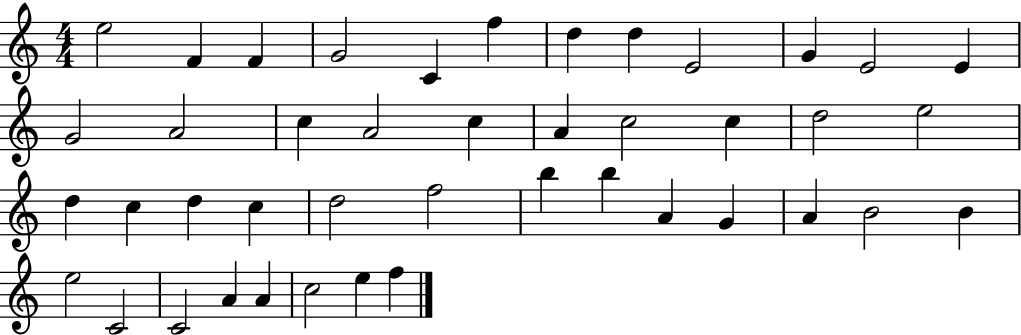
{
  \clef treble
  \numericTimeSignature
  \time 4/4
  \key c \major
  e''2 f'4 f'4 | g'2 c'4 f''4 | d''4 d''4 e'2 | g'4 e'2 e'4 | \break g'2 a'2 | c''4 a'2 c''4 | a'4 c''2 c''4 | d''2 e''2 | \break d''4 c''4 d''4 c''4 | d''2 f''2 | b''4 b''4 a'4 g'4 | a'4 b'2 b'4 | \break e''2 c'2 | c'2 a'4 a'4 | c''2 e''4 f''4 | \bar "|."
}